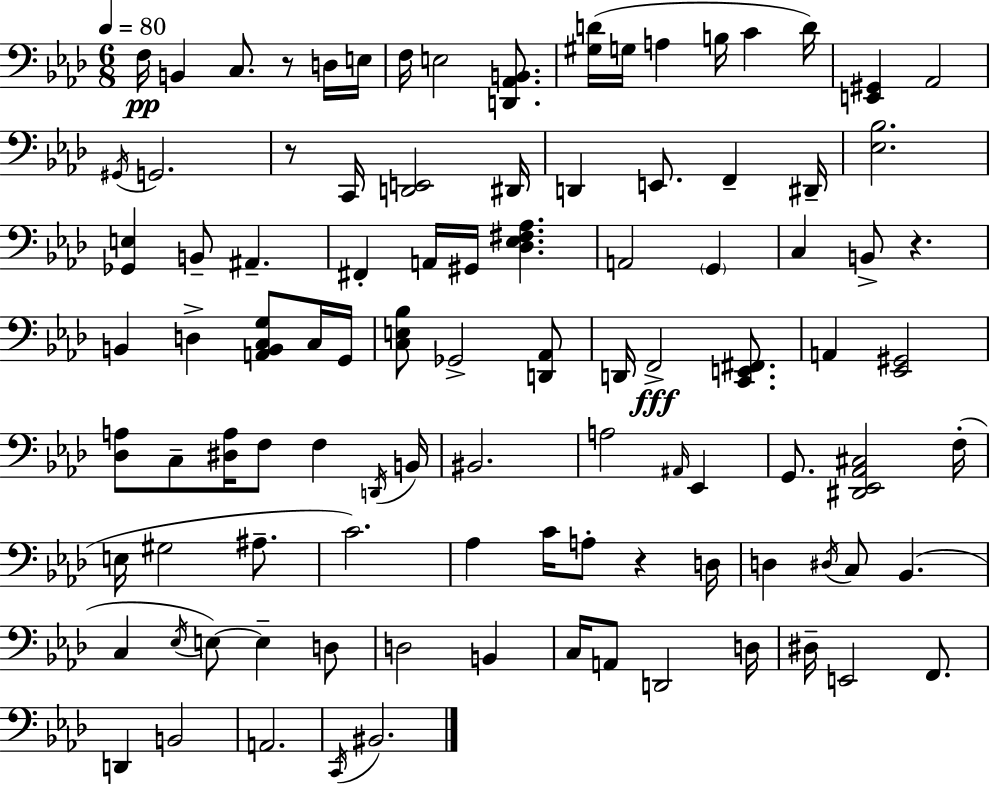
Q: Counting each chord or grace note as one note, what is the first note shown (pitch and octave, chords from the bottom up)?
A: F3